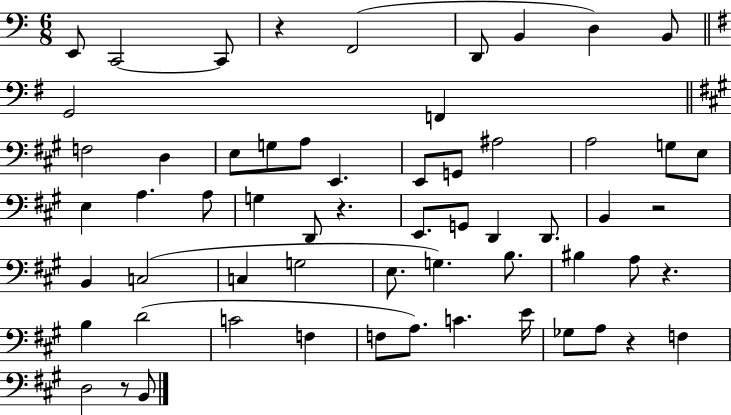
E2/e C2/h C2/e R/q F2/h D2/e B2/q D3/q B2/e G2/h F2/q F3/h D3/q E3/e G3/e A3/e E2/q. E2/e G2/e A#3/h A3/h G3/e E3/e E3/q A3/q. A3/e G3/q D2/e R/q. E2/e. G2/e D2/q D2/e. B2/q R/h B2/q C3/h C3/q G3/h E3/e. G3/q. B3/e. B#3/q A3/e R/q. B3/q D4/h C4/h F3/q F3/e A3/e. C4/q. E4/s Gb3/e A3/e R/q F3/q D3/h R/e B2/e